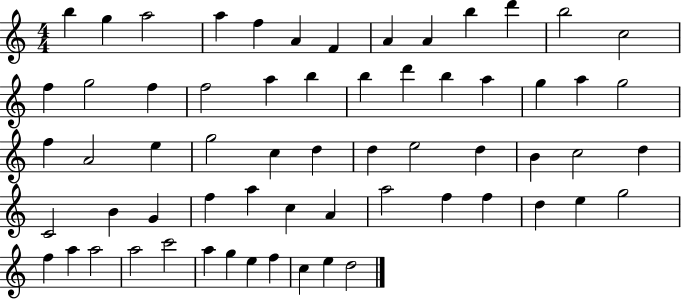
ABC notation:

X:1
T:
M:4/4
L:1/8
K:C
b2 g2 a4 | a2 f2 A2 F2 | A2 A2 b2 d'2 | b4 c4 |
f2 g4 f2 | f4 a2 b2 | b2 d'2 b2 a2 | g2 a2 g4 |
f2 A4 e2 | g4 c2 d2 | d2 e4 d2 | B2 c4 d2 |
C4 B2 G2 | f2 a2 c2 A2 | a4 f2 f2 | d2 e2 g4 |
f2 a2 a4 | a4 c'4 | a2 g2 e2 f2 | c2 e2 d4 |]